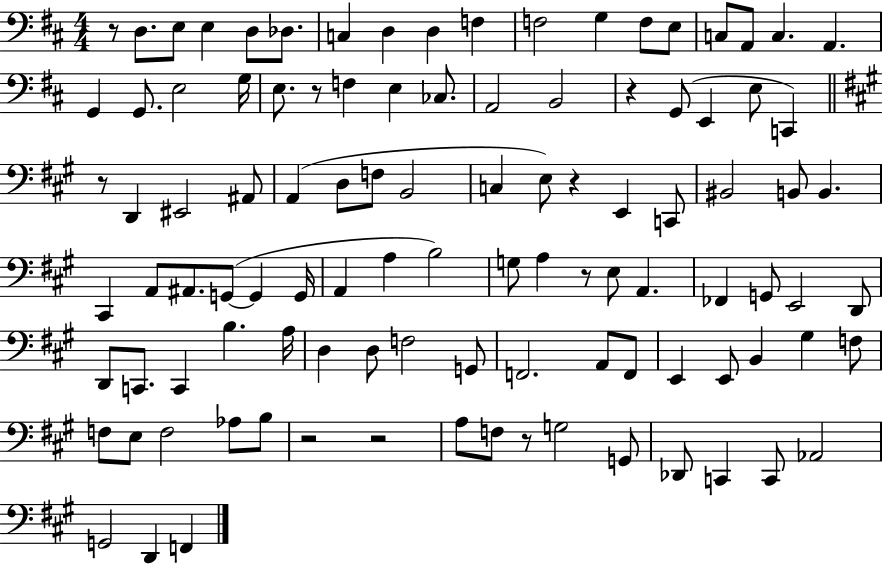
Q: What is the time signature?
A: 4/4